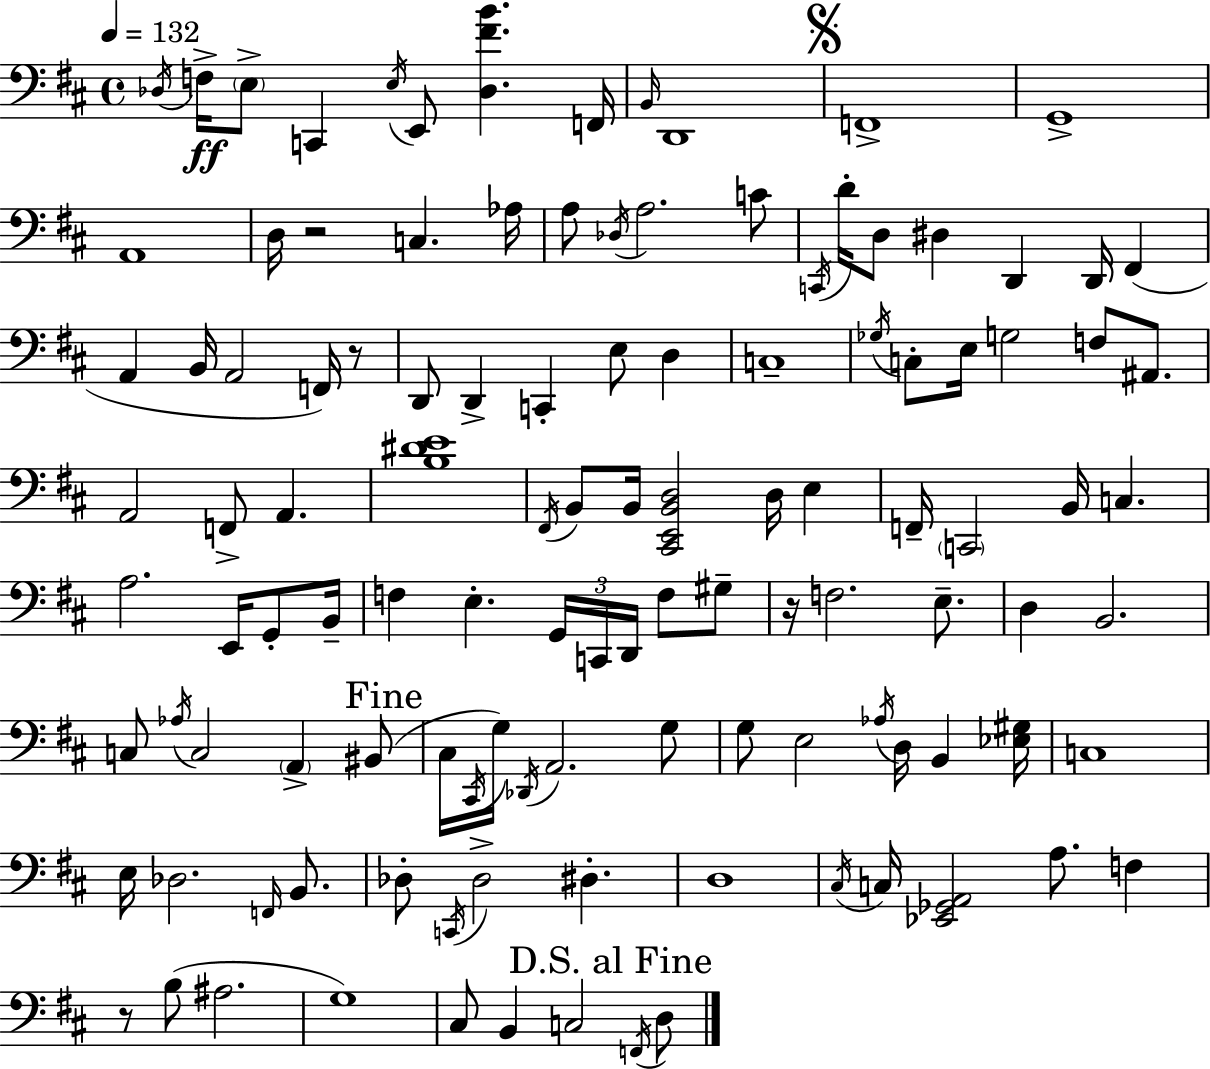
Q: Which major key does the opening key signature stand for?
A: D major